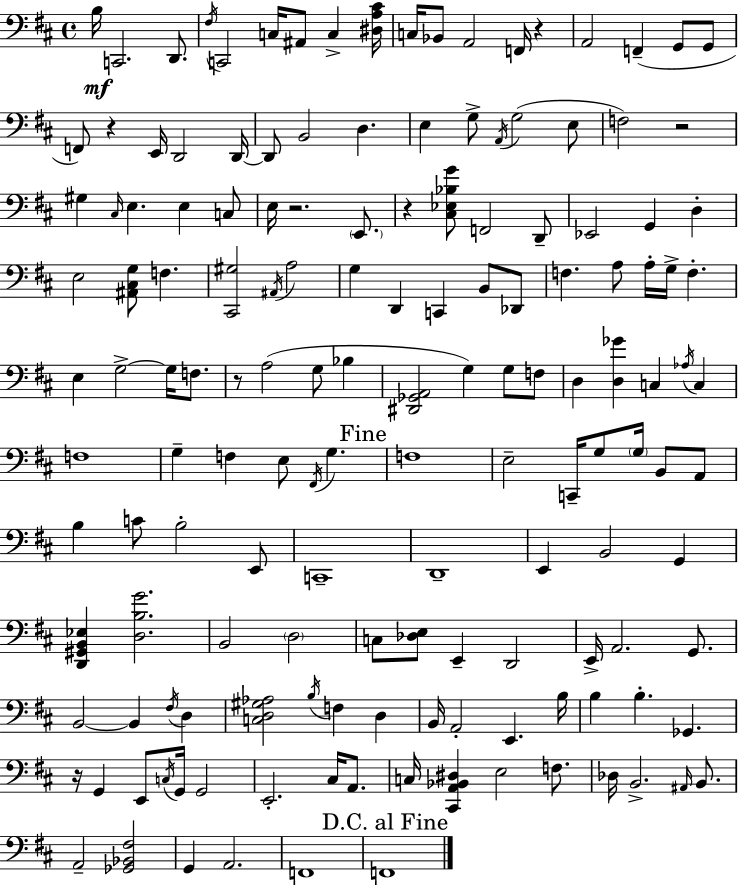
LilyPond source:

{
  \clef bass
  \time 4/4
  \defaultTimeSignature
  \key d \major
  b16\mf c,2. d,8. | \acciaccatura { fis16 } c,2 c16 ais,8 c4-> <dis a cis'>16 | c16 bes,8 a,2 f,16 r4 | a,2 f,4--( g,8 g,8 | \break f,8) r4 e,16 d,2 d,16~ | d,8 b,2 d4. | e4 g8-> \acciaccatura { a,16 }( g2 e8 | f2) r2 | \break gis4 \grace { cis16 } e4. e4 c8 | e16 r2. \parenthesize e,8. | r4 <cis ees bes g'>8 f,2 d,8-- | ees,2 g,4 d4-. | \break e2 <ais, cis g>8 f4. | <cis, gis>2 \acciaccatura { ais,16 } a2 | g4 d,4 c,4 b,8 des,8 | f4. a8 a16-. g16-> f4.-. | \break e4 g2->~ g16 f8. | r8 a2( g8 bes4 | <dis, ges, a,>2 g4) g8 f8 | d4 <d ges'>4 c4 \acciaccatura { aes16 } c4 | \break f1 | g4-- f4 e8 \acciaccatura { fis,16 } g4. | \once \override Score.RehearsalMark.break-visibility = #begin-of-line-invisible \once \override Score.RehearsalMark.self-alignment-X = #RIGHT \mark "Fine" f1 | e2-- c,16-- g8 \parenthesize g16 b,8 a,8 | \break b4 c'8 b2-. e,8 | c,1-- | d,1-- | e,4 b,2 g,4 | \break <d, gis, b, ees>4 <d b g'>2. | b,2 \parenthesize d2 | c8 <des e>8 e,4-- d,2 | e,16-> a,2. g,8. | \break b,2~ b,4 \acciaccatura { fis16 } d4 | <c d gis aes>2 \acciaccatura { b16 } f4 d4 | b,16 a,2-. e,4. b16 | b4 b4.-. ges,4. | \break r16 g,4 e,8 \acciaccatura { c16 } g,16 g,2 | e,2.-. cis16 a,8. | c16 <cis, a, bes, dis>4 e2 f8. | des16 b,2.-> \grace { ais,16 } b,8. | \break a,2-- <ges, bes, fis>2 | g,4 a,2. | f,1 | f,1 | \break \once \override Score.RehearsalMark.break-visibility = #begin-of-line-invisible \once \override Score.RehearsalMark.self-alignment-X = #RIGHT \mark "D.C. al Fine" \bar "|."
}